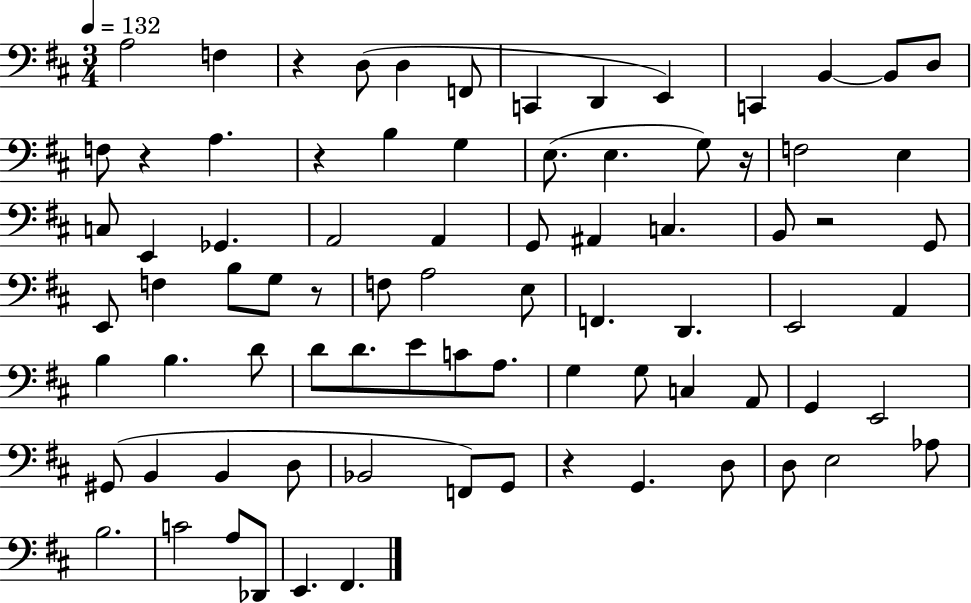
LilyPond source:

{
  \clef bass
  \numericTimeSignature
  \time 3/4
  \key d \major
  \tempo 4 = 132
  a2 f4 | r4 d8( d4 f,8 | c,4 d,4 e,4) | c,4 b,4~ b,8 d8 | \break f8 r4 a4. | r4 b4 g4 | e8.( e4. g8) r16 | f2 e4 | \break c8 e,4 ges,4. | a,2 a,4 | g,8 ais,4 c4. | b,8 r2 g,8 | \break e,8 f4 b8 g8 r8 | f8 a2 e8 | f,4. d,4. | e,2 a,4 | \break b4 b4. d'8 | d'8 d'8. e'8 c'8 a8. | g4 g8 c4 a,8 | g,4 e,2 | \break gis,8( b,4 b,4 d8 | bes,2 f,8) g,8 | r4 g,4. d8 | d8 e2 aes8 | \break b2. | c'2 a8 des,8 | e,4. fis,4. | \bar "|."
}